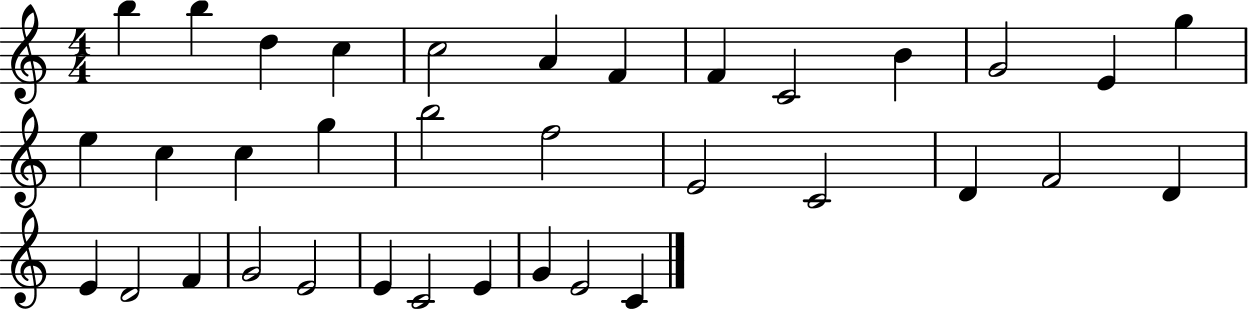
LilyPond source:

{
  \clef treble
  \numericTimeSignature
  \time 4/4
  \key c \major
  b''4 b''4 d''4 c''4 | c''2 a'4 f'4 | f'4 c'2 b'4 | g'2 e'4 g''4 | \break e''4 c''4 c''4 g''4 | b''2 f''2 | e'2 c'2 | d'4 f'2 d'4 | \break e'4 d'2 f'4 | g'2 e'2 | e'4 c'2 e'4 | g'4 e'2 c'4 | \break \bar "|."
}